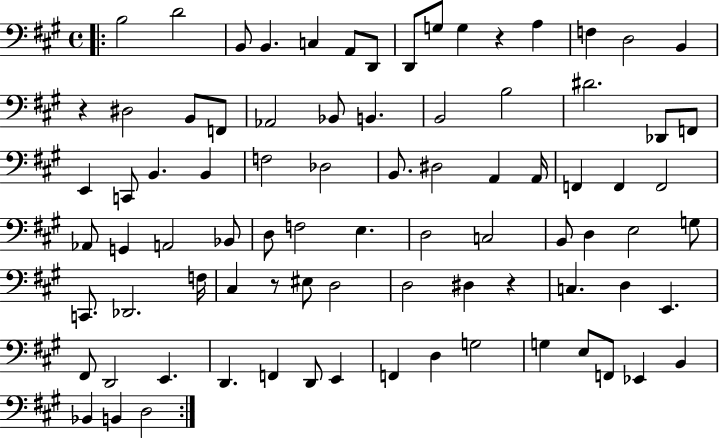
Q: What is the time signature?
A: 4/4